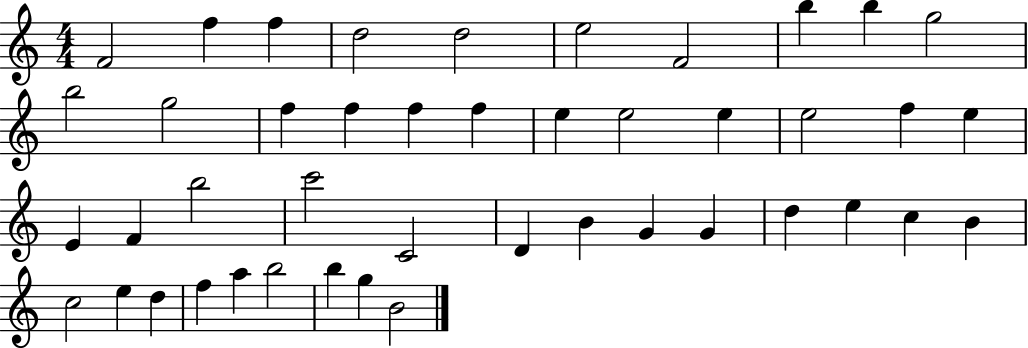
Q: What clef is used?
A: treble